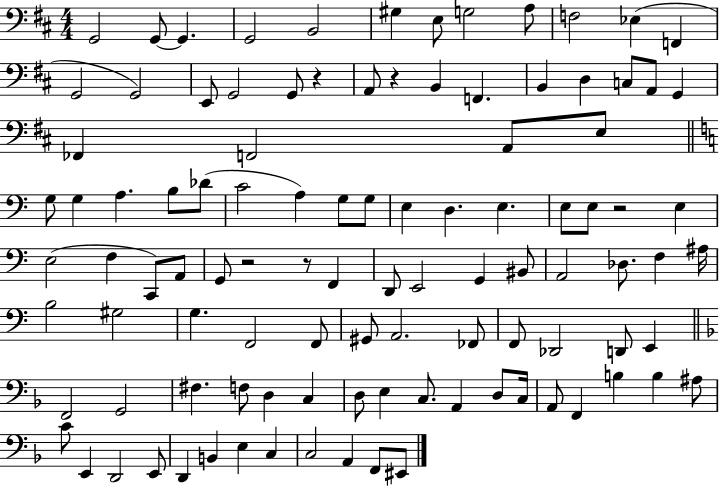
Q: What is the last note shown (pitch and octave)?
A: E#2